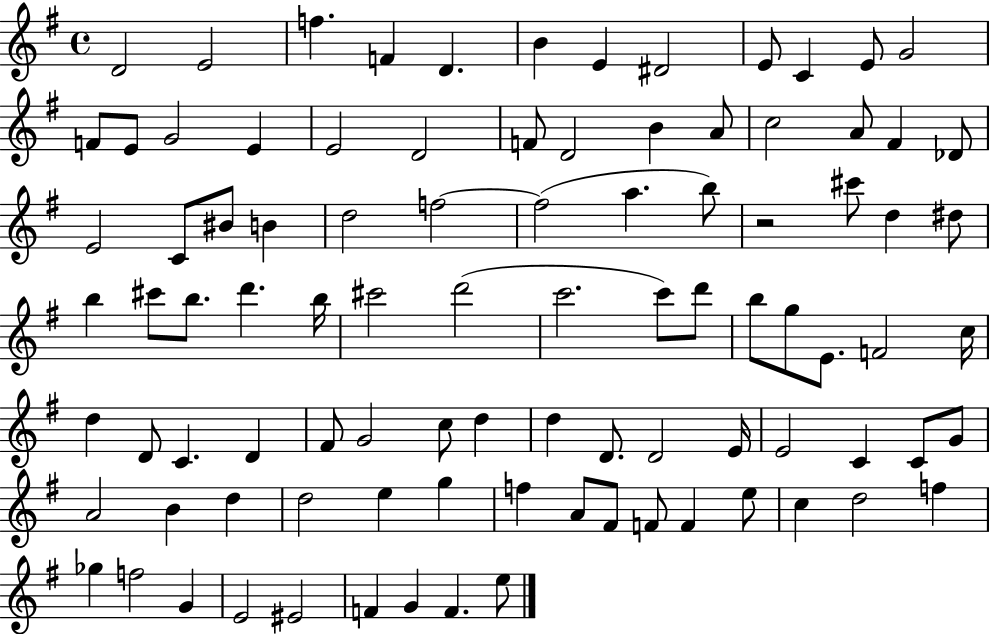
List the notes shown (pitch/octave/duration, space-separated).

D4/h E4/h F5/q. F4/q D4/q. B4/q E4/q D#4/h E4/e C4/q E4/e G4/h F4/e E4/e G4/h E4/q E4/h D4/h F4/e D4/h B4/q A4/e C5/h A4/e F#4/q Db4/e E4/h C4/e B#4/e B4/q D5/h F5/h F5/h A5/q. B5/e R/h C#6/e D5/q D#5/e B5/q C#6/e B5/e. D6/q. B5/s C#6/h D6/h C6/h. C6/e D6/e B5/e G5/e E4/e. F4/h C5/s D5/q D4/e C4/q. D4/q F#4/e G4/h C5/e D5/q D5/q D4/e. D4/h E4/s E4/h C4/q C4/e G4/e A4/h B4/q D5/q D5/h E5/q G5/q F5/q A4/e F#4/e F4/e F4/q E5/e C5/q D5/h F5/q Gb5/q F5/h G4/q E4/h E#4/h F4/q G4/q F4/q. E5/e